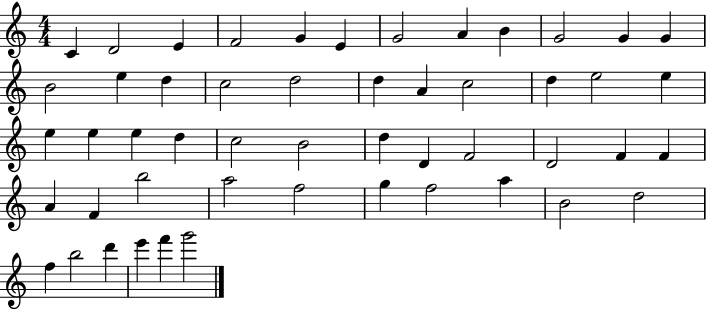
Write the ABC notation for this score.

X:1
T:
M:4/4
L:1/8
K:C
C2 D4 E2 | F4 G2 E2 | G4 A2 B2 | G4 G2 G2 |
B4 e2 d2 | c4 d4 | d2 A2 c4 | d2 e4 e2 |
e2 e2 e2 d2 | c4 B4 | d2 D2 F4 | D4 F2 F2 |
A2 F2 b4 | a4 f4 | g2 f4 a2 | B4 d4 |
f2 b4 d'2 | e'2 f'2 g'4 |]